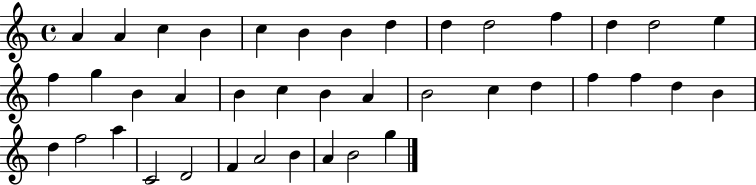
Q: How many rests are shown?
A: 0